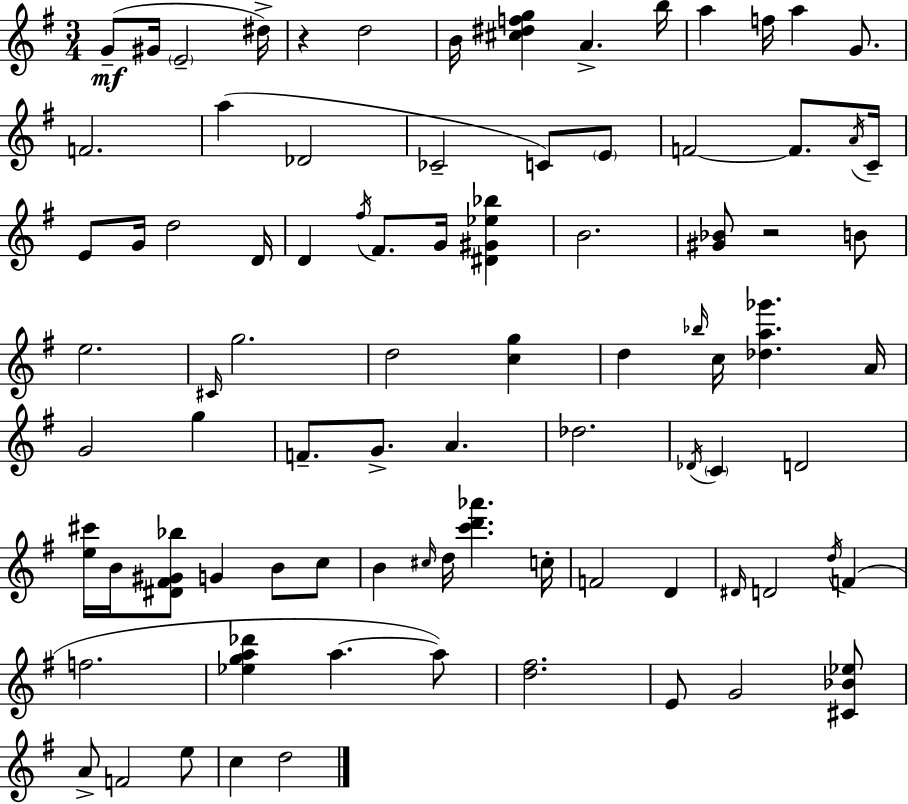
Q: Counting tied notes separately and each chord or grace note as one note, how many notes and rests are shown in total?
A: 86